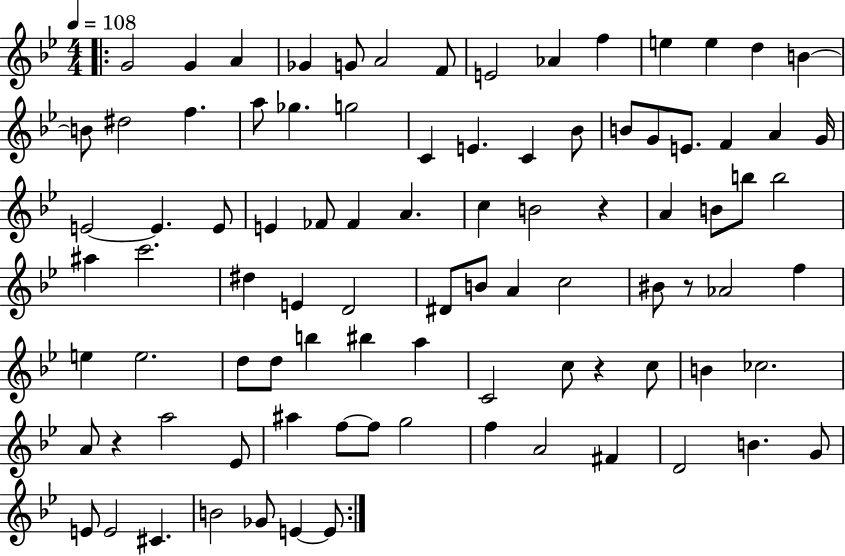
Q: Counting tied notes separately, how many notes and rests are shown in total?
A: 91